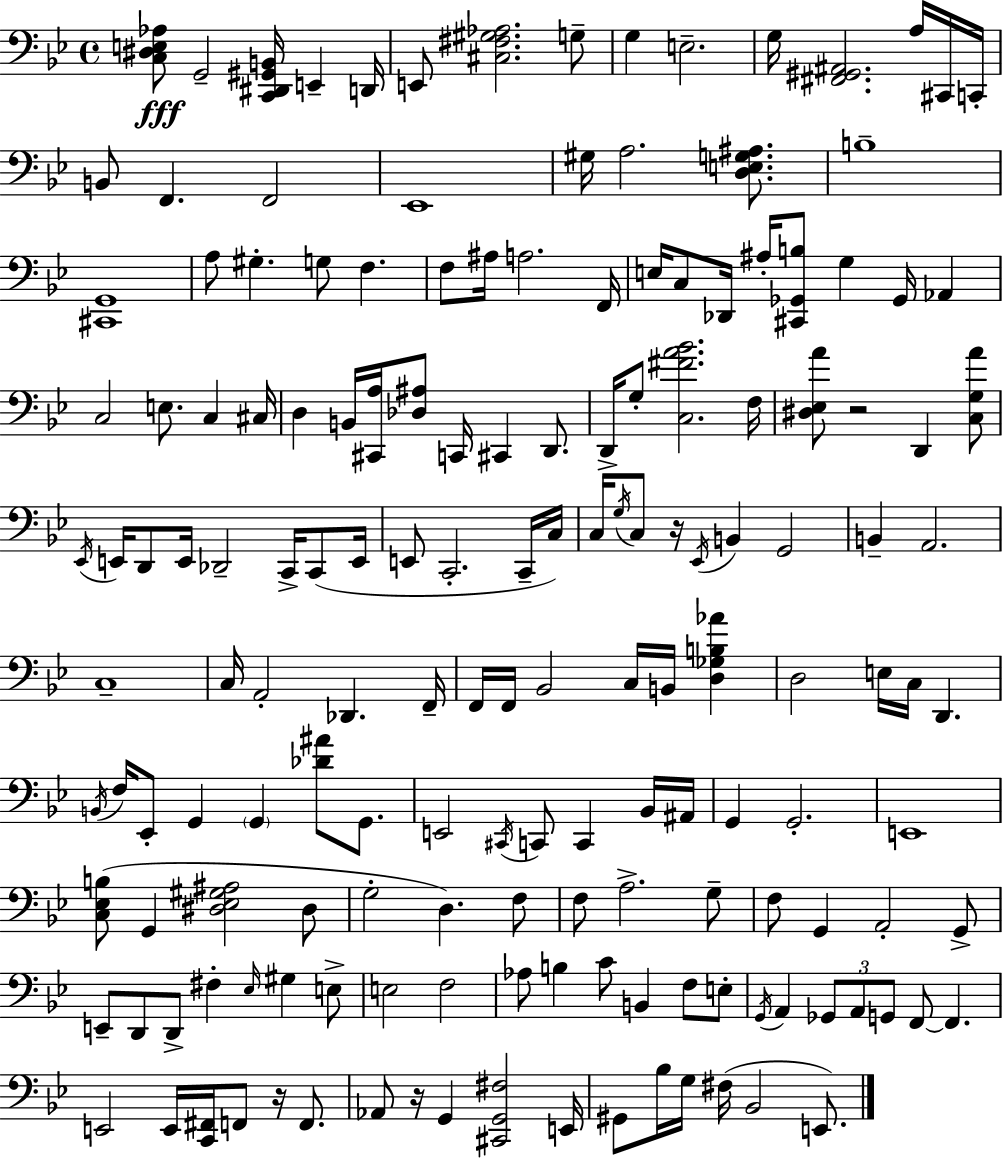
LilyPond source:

{
  \clef bass
  \time 4/4
  \defaultTimeSignature
  \key bes \major
  <c dis e aes>8\fff g,2-- <c, dis, gis, b,>16 e,4-- d,16 | e,8 <cis fis gis aes>2. g8-- | g4 e2.-- | g16 <fis, gis, ais,>2. a16 cis,16 c,16-. | \break b,8 f,4. f,2 | ees,1 | gis16 a2. <d e g ais>8. | b1-- | \break <cis, g,>1 | a8 gis4.-. g8 f4. | f8 ais16 a2. f,16 | e16 c8 des,16 ais16-. <cis, ges, b>8 g4 ges,16 aes,4 | \break c2 e8. c4 cis16 | d4 b,16 <cis, a>16 <des ais>8 c,16 cis,4 d,8. | d,16-> g8-. <c fis' a' bes'>2. f16 | <dis ees a'>8 r2 d,4 <c g a'>8 | \break \acciaccatura { ees,16 } e,16 d,8 e,16 des,2-- c,16-> c,8( e,16 | e,8 c,2.-. c,16-- c16) | c16 \acciaccatura { g16 } c8 r16 \acciaccatura { ees,16 } b,4 g,2 | b,4-- a,2. | \break c1-- | c16 a,2-. des,4. f,16-- | f,16 f,16 bes,2 c16 b,16 <d ges b aes'>4 | d2 e16 c16 d,4. | \break \acciaccatura { b,16 } f16 ees,8-. g,4 \parenthesize g,4 <des' ais'>8 g,8. | e,2 \acciaccatura { cis,16 } c,8 c,4 bes,16 ais,16 | g,4 g,2.-. | e,1 | \break <c ees b>8( g,4 <dis ees gis ais>2 dis8 | g2-. d4.) f8 | f8 a2.-> g8-- | f8 g,4 a,2-. g,8-> | \break e,8-- d,8 d,8-> fis4-. \grace { ees16 } gis4 e8-> | e2 f2 | aes8 b4 c'8 b,4 f8 e8-. | \acciaccatura { g,16 } a,4 \tuplet 3/2 { ges,8 a,8 g,8 } f,8~ f,4. | \break e,2 e,16 <c, fis,>16 f,8 r16 f,8. | aes,8 r16 g,4 <cis, g, fis>2 e,16 | gis,8 bes16 g16 fis16( bes,2 e,8.) | \bar "|."
}